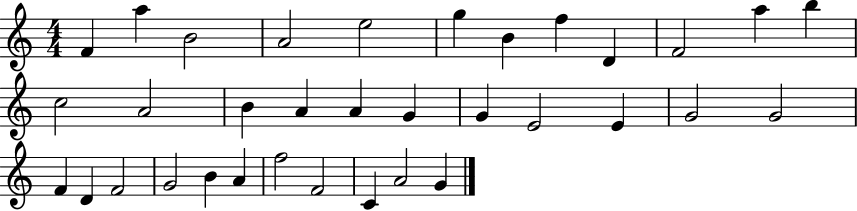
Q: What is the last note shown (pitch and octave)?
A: G4